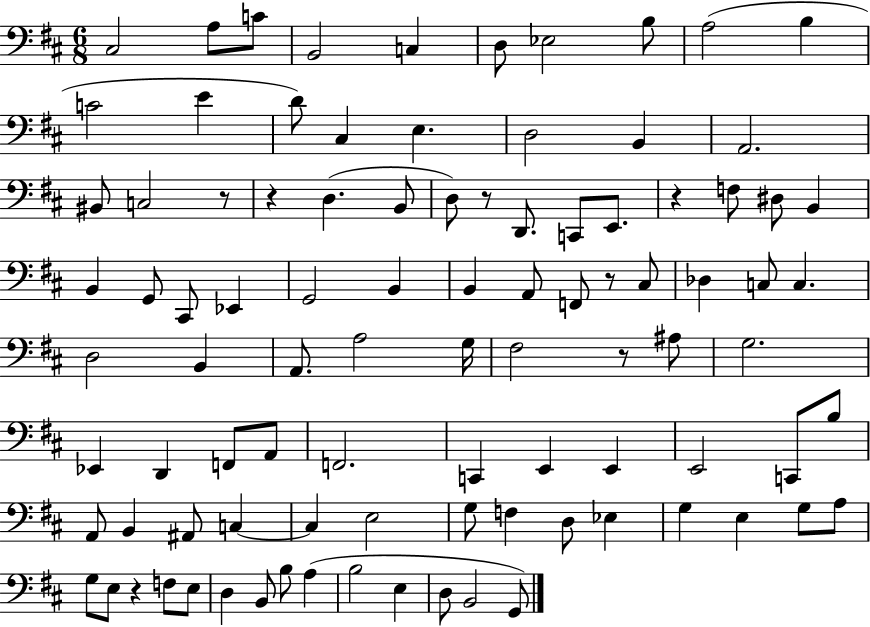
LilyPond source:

{
  \clef bass
  \numericTimeSignature
  \time 6/8
  \key d \major
  cis2 a8 c'8 | b,2 c4 | d8 ees2 b8 | a2( b4 | \break c'2 e'4 | d'8) cis4 e4. | d2 b,4 | a,2. | \break bis,8 c2 r8 | r4 d4.( b,8 | d8) r8 d,8. c,8 e,8. | r4 f8 dis8 b,4 | \break b,4 g,8 cis,8 ees,4 | g,2 b,4 | b,4 a,8 f,8 r8 cis8 | des4 c8 c4. | \break d2 b,4 | a,8. a2 g16 | fis2 r8 ais8 | g2. | \break ees,4 d,4 f,8 a,8 | f,2. | c,4 e,4 e,4 | e,2 c,8 b8 | \break a,8 b,4 ais,8 c4~ | c4 e2 | g8 f4 d8 ees4 | g4 e4 g8 a8 | \break g8 e8 r4 f8 e8 | d4 b,8 b8 a4( | b2 e4 | d8 b,2 g,8) | \break \bar "|."
}